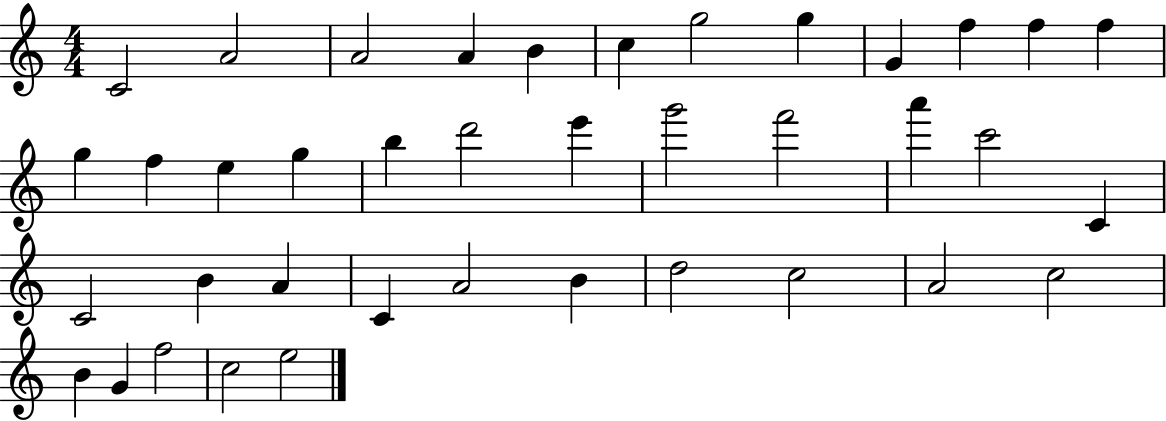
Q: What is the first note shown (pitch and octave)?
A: C4